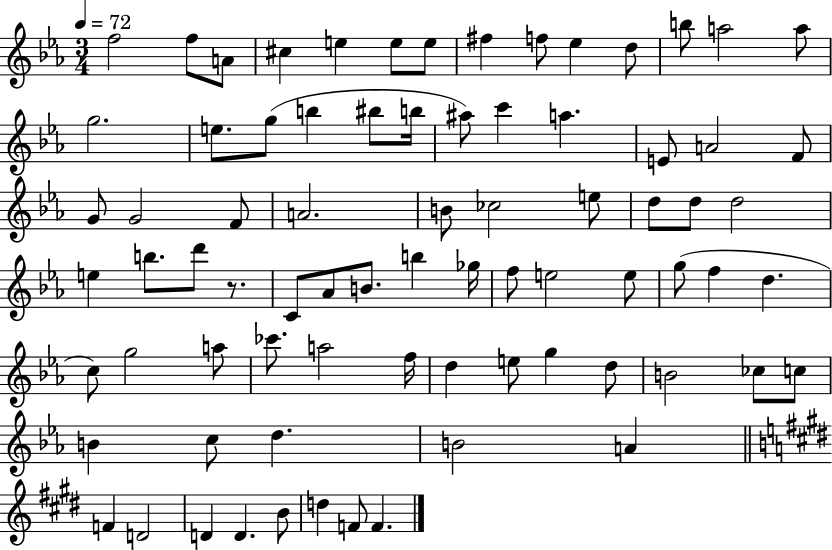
X:1
T:
M:3/4
L:1/8
Q:1/4=72
K:Eb
f4 f =A | ^c2 =e2 =e =e | ^f2 =f e2 d | =b =a4 =a |
g6 | =e3/2 (g =b2 ^b =b/2 | ^a) c'2 =a3 | =E =A4 F |
G G4 F | =A6 | =B _c4 =e | d d d4 |
=e2 =b3/2 d' z3/2 | C A =B3/2 =b2 _g/2 | f =e4 =e | (g f2 d3 |
c) g4 =a | _c'3/2 =a4 f/2 | d2 =e g2 d | =B4 _c =c |
=B2 c d3 | =B4 =A2 ||
K:E
=F2 =D4 | =D2 =D3 B | =d2 =F =F3 |]